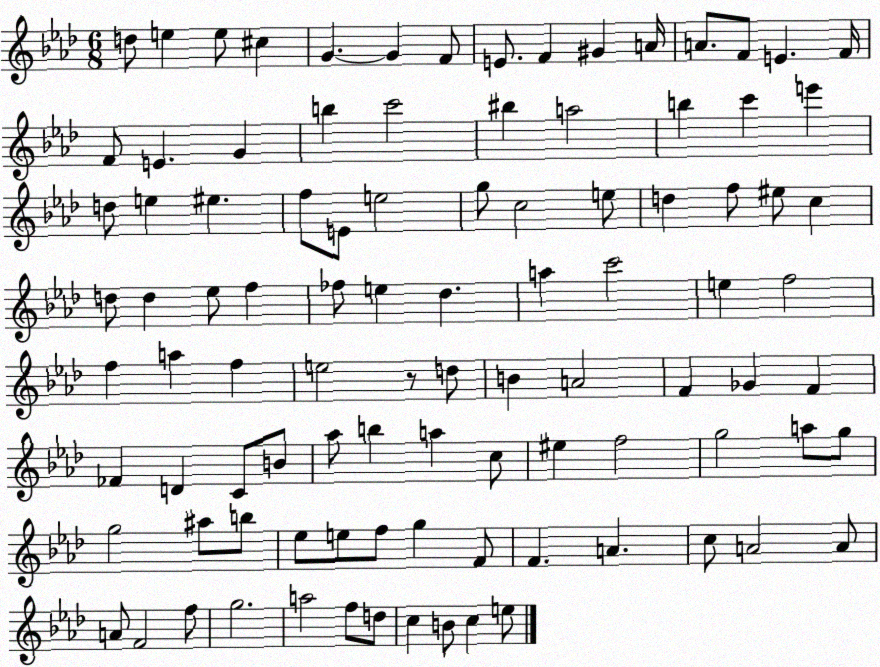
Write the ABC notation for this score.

X:1
T:
M:6/8
L:1/8
K:Ab
=d =e2 =e ^c2 | G3- G2 F | =E3/2 F2 ^G2 =A/2 | =A3/2 F =E3 F/2 |
F =E3 G2 | =b2 c'4 | ^b2 =a4 | =b2 c'2 =e'2 |
=d =e2 ^e3 | f =E =e4 | g c4 =e | =d2 f ^e c2 |
=d =d2 e f2 | _f =e2 d3 | =a2 c'4 | =e2 f4 |
f2 =a2 f2 | =e4 z =d | =B2 =A4 | F2 _G2 F2 |
_F2 =D2 C =B | a =b2 =a2 c | ^e2 f4 | g4 =a g |
g4 ^a =b | e =e f g2 F | F3 =A3 | c =A4 =A |
=A F4 f | g6 | =a4 f =d | c2 =B c2 =e |]